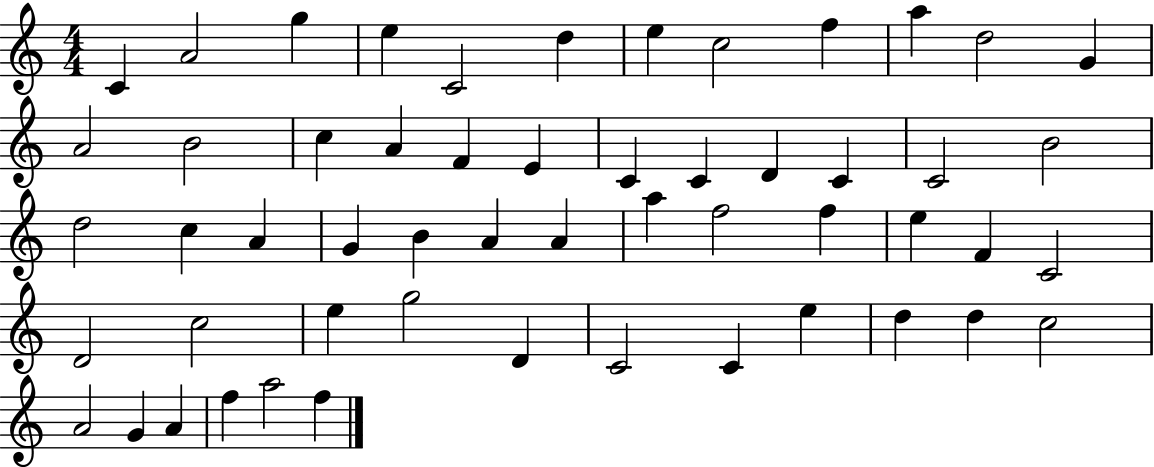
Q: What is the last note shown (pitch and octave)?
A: F5